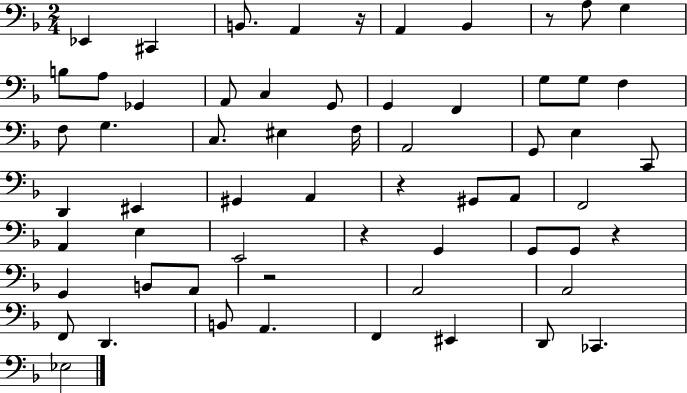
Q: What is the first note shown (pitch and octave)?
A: Eb2